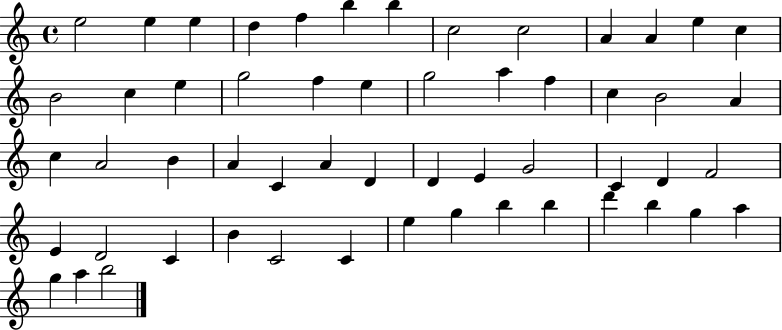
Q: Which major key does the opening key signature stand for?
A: C major